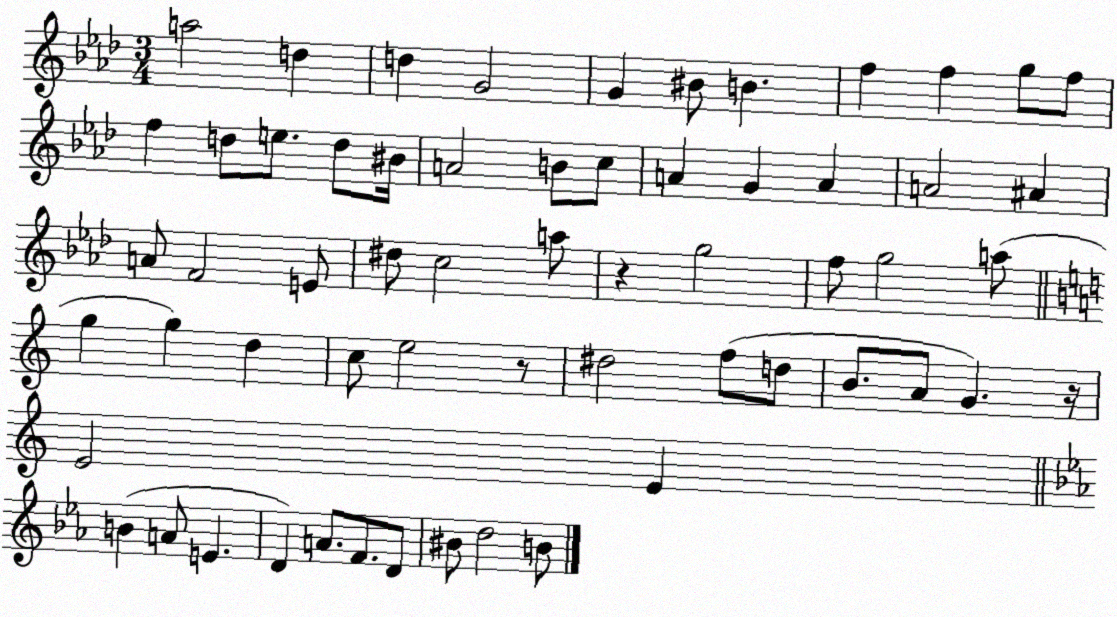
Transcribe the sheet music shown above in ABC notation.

X:1
T:
M:3/4
L:1/8
K:Ab
=a4 =d2 | =d2 G4 | G2 ^B =B3 | f2 f2 g f |
f2 =d =e3/2 =d ^B/2 | =A4 =B c | =A2 G2 =A2 | =A4 ^A2 |
=A F4 =E | ^d c4 =a | z2 g4 | f g4 (=a ||
K:Am
g2 g2) d2 | c e4 z | ^d4 (f =d | B3/2 A G3) z/2 |
E4 E2 ||
K:Eb
(=B2 =A =E3 | D2) =A3/2 F3/2 D | ^B d4 =B |]